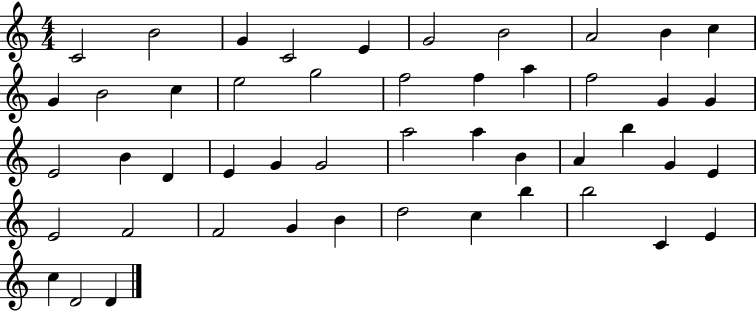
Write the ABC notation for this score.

X:1
T:
M:4/4
L:1/8
K:C
C4 B4 | G2 C4 E2 | G4 B4 | A4 B2 c2 |
G2 B4 c2 | e4 g4 | f4 f2 a2 | f4 G2 G2 |
E4 B2 D2 | E2 G2 G4 | a4 a2 B2 | A2 b2 G2 E2 |
E4 F4 | F4 G2 B2 | d4 c2 b2 | b4 C2 E2 |
c2 D4 D2 |]